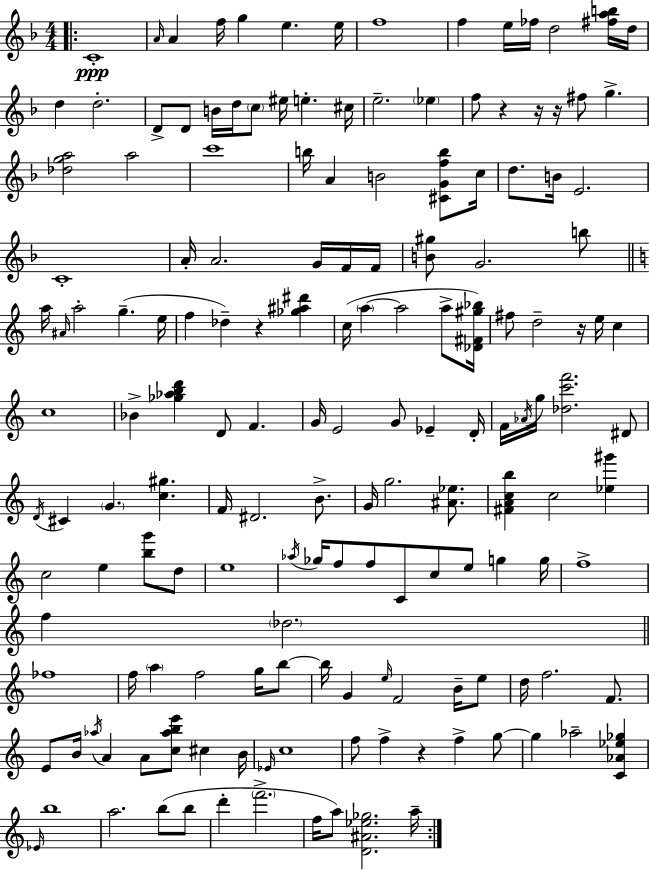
{
  \clef treble
  \numericTimeSignature
  \time 4/4
  \key f \major
  \repeat volta 2 { \bar ".|:" c'1-.\ppp | \grace { a'16 } a'4 f''16 g''4 e''4. e''16 | f''1 | f''4 e''16 fes''16 d''2 <fis'' a'' b''>16 d''16 | \break d''4 d''2.-. | d'8-> d'8 b'16 d''16 \parenthesize c''8 eis''16 e''4.-. cis''16 | e''2.-- \parenthesize ees''4 | f''8 r4 r16 r16 fis''8 g''4.-> | \break <des'' g'' a''>2 a''2 | c'''1 | b''16 a'4 b'2 <cis' g' f'' b''>8 c''16 | d''8. b'16 e'2. | \break c'1-. | a'16-. a'2. g'16 f'16 f'16 | <b' gis''>8 g'2. b''8 | \bar "||" \break \key c \major a''16 \grace { ais'16 } a''2-. g''4.--( e''16 | f''4 des''4--) r4 <ges'' ais'' dis'''>4 | c''16( \parenthesize a''4~ a''2 a''8-> <des' fis' gis'' bes''>16) | fis''8 d''2-- r16 e''16 c''4 | \break c''1 | bes'4-> <ges'' aes'' b'' d'''>4 d'8 f'4. | g'16 e'2 g'8 ees'4-- d'16-. | f'16 \acciaccatura { aes'16 } g''16 <des'' c''' f'''>2. dis'8 | \break \acciaccatura { d'16 } cis'4 \parenthesize g'4. <c'' gis''>4. | f'16 dis'2. b'8.-> | g'16 g''2. <ais' ees''>8. | <fis' a' c'' b''>4 c''2 <ees'' gis'''>4 | \break c''2 e''4 <b'' g'''>8 d''8 | e''1 | \acciaccatura { aes''16 } ges''16 f''8 f''8 c'8 c''8 e''8 g''4 g''16 | f''1-> | \break f''4 \parenthesize des''2. | \bar "||" \break \key c \major fes''1 | f''16 \parenthesize a''4 f''2 g''16 b''8~ | b''16 g'4 \grace { e''16 } f'2 b'16-- e''8 | d''16 f''2. f'8. | \break e'8 b'16 \acciaccatura { aes''16 } a'4 a'8 <c'' aes'' b'' e'''>8 cis''4 b'16 | \grace { ees'16 } c''1 | f''8 f''4-> r4 f''4-> g''8~ | g''4 aes''2-- <c' aes' ees'' ges''>4 | \break \grace { ees'16 } b''1 | a''2. b''8( b''8 | d'''4-. \parenthesize f'''2.-> | f''16 a''8) <d' ais' ees'' ges''>2. a''16-- | \break }
}